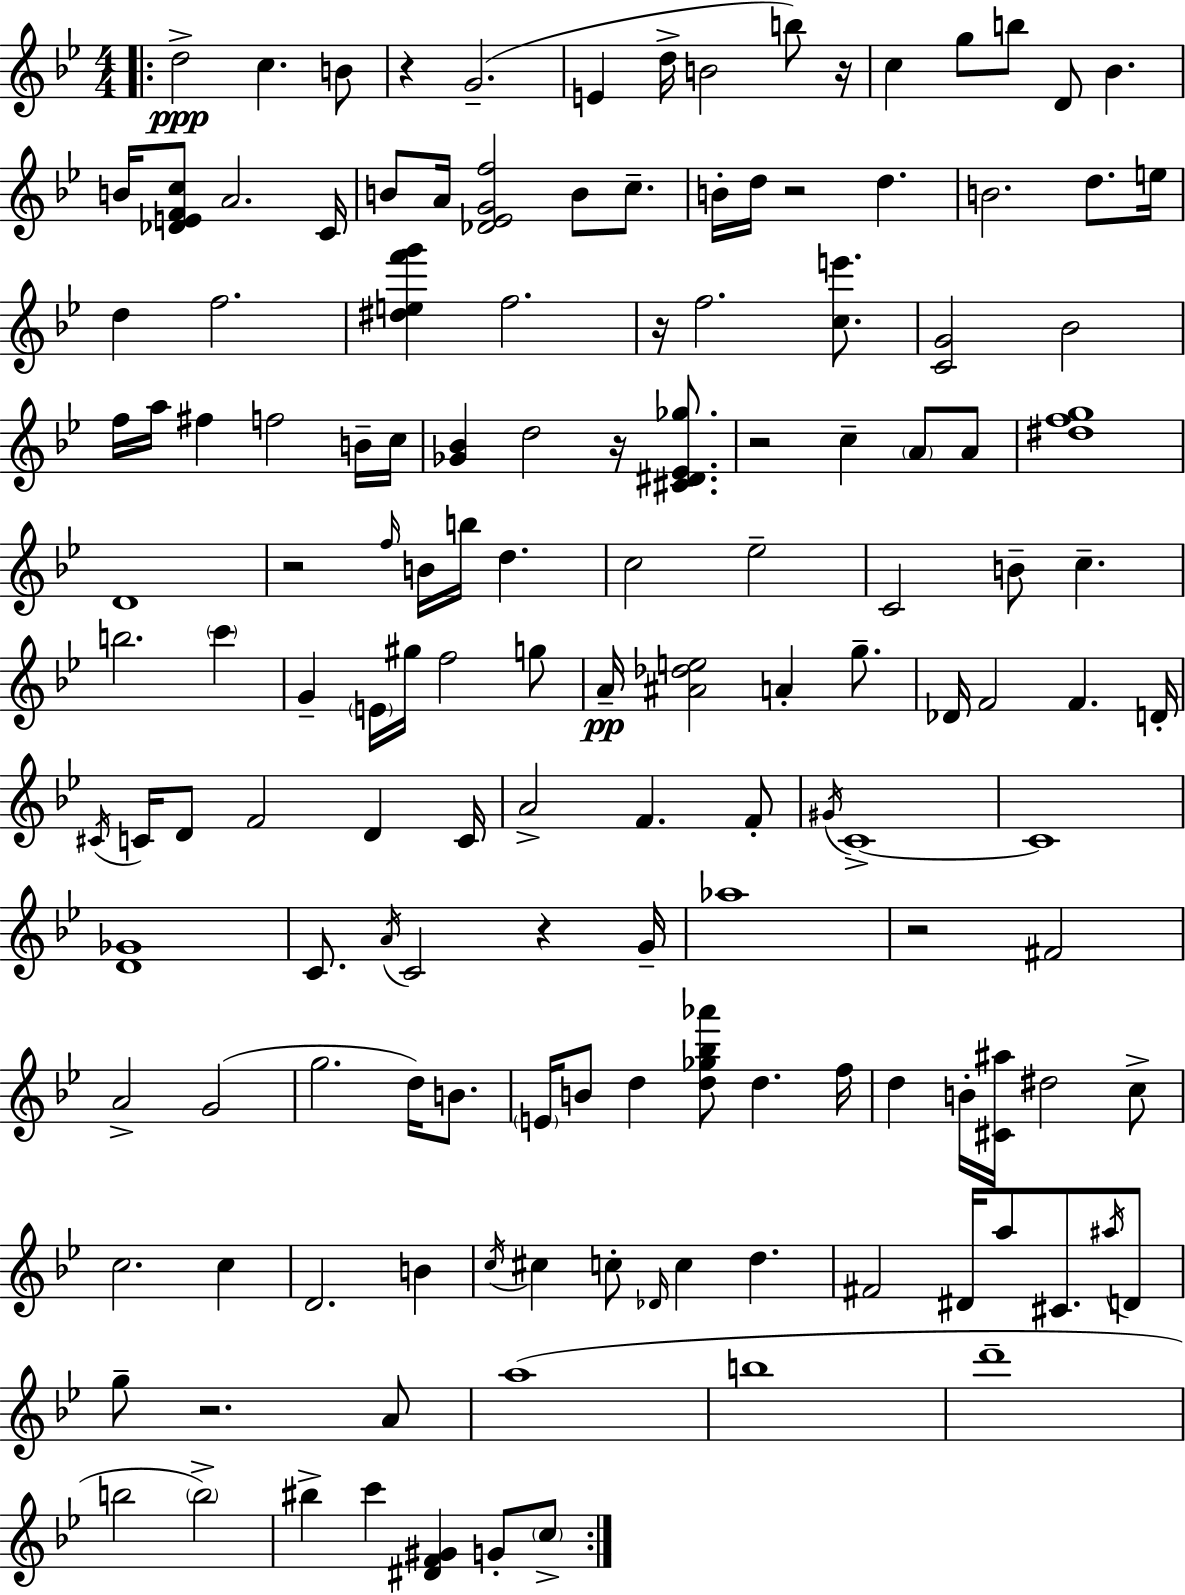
{
  \clef treble
  \numericTimeSignature
  \time 4/4
  \key g \minor
  \repeat volta 2 { \bar ".|:" d''2->\ppp c''4. b'8 | r4 g'2.--( | e'4 d''16-> b'2 b''8) r16 | c''4 g''8 b''8 d'8 bes'4. | \break b'16 <des' e' f' c''>8 a'2. c'16 | b'8 a'16 <des' ees' g' f''>2 b'8 c''8.-- | b'16-. d''16 r2 d''4. | b'2. d''8. e''16 | \break d''4 f''2. | <dis'' e'' f''' g'''>4 f''2. | r16 f''2. <c'' e'''>8. | <c' g'>2 bes'2 | \break f''16 a''16 fis''4 f''2 b'16-- c''16 | <ges' bes'>4 d''2 r16 <cis' dis' ees' ges''>8. | r2 c''4-- \parenthesize a'8 a'8 | <dis'' f'' g''>1 | \break d'1 | r2 \grace { f''16 } b'16 b''16 d''4. | c''2 ees''2-- | c'2 b'8-- c''4.-- | \break b''2. \parenthesize c'''4 | g'4-- \parenthesize e'16 gis''16 f''2 g''8 | a'16--\pp <ais' des'' e''>2 a'4-. g''8.-- | des'16 f'2 f'4. d'16-. | \break \acciaccatura { cis'16 } c'16 d'8 f'2 d'4 c'16 | a'2-> f'4. f'8-. | \acciaccatura { gis'16 } c'1->~ | c'1 | \break <d' ges'>1 | c'8. \acciaccatura { a'16 } c'2 r4 g'16-- | aes''1 | r2 fis'2 | \break a'2-> g'2( | g''2. d''16) b'8. | \parenthesize e'16 b'8 d''4 <d'' ges'' bes'' aes'''>8 d''4. f''16 | d''4 b'16-. <cis' ais''>16 dis''2 c''8-> | \break c''2. c''4 | d'2. b'4 | \acciaccatura { c''16 } cis''4 c''8-. \grace { des'16 } c''4 d''4. | fis'2 dis'16 a''8 cis'8. \acciaccatura { ais''16 } d'8 | \break g''8-- r2. a'8 | a''1( | b''1 | d'''1-- | \break b''2 \parenthesize b''2->) | bis''4-> c'''4 <dis' f' gis'>4 g'8-. \parenthesize c''8-> | }
}